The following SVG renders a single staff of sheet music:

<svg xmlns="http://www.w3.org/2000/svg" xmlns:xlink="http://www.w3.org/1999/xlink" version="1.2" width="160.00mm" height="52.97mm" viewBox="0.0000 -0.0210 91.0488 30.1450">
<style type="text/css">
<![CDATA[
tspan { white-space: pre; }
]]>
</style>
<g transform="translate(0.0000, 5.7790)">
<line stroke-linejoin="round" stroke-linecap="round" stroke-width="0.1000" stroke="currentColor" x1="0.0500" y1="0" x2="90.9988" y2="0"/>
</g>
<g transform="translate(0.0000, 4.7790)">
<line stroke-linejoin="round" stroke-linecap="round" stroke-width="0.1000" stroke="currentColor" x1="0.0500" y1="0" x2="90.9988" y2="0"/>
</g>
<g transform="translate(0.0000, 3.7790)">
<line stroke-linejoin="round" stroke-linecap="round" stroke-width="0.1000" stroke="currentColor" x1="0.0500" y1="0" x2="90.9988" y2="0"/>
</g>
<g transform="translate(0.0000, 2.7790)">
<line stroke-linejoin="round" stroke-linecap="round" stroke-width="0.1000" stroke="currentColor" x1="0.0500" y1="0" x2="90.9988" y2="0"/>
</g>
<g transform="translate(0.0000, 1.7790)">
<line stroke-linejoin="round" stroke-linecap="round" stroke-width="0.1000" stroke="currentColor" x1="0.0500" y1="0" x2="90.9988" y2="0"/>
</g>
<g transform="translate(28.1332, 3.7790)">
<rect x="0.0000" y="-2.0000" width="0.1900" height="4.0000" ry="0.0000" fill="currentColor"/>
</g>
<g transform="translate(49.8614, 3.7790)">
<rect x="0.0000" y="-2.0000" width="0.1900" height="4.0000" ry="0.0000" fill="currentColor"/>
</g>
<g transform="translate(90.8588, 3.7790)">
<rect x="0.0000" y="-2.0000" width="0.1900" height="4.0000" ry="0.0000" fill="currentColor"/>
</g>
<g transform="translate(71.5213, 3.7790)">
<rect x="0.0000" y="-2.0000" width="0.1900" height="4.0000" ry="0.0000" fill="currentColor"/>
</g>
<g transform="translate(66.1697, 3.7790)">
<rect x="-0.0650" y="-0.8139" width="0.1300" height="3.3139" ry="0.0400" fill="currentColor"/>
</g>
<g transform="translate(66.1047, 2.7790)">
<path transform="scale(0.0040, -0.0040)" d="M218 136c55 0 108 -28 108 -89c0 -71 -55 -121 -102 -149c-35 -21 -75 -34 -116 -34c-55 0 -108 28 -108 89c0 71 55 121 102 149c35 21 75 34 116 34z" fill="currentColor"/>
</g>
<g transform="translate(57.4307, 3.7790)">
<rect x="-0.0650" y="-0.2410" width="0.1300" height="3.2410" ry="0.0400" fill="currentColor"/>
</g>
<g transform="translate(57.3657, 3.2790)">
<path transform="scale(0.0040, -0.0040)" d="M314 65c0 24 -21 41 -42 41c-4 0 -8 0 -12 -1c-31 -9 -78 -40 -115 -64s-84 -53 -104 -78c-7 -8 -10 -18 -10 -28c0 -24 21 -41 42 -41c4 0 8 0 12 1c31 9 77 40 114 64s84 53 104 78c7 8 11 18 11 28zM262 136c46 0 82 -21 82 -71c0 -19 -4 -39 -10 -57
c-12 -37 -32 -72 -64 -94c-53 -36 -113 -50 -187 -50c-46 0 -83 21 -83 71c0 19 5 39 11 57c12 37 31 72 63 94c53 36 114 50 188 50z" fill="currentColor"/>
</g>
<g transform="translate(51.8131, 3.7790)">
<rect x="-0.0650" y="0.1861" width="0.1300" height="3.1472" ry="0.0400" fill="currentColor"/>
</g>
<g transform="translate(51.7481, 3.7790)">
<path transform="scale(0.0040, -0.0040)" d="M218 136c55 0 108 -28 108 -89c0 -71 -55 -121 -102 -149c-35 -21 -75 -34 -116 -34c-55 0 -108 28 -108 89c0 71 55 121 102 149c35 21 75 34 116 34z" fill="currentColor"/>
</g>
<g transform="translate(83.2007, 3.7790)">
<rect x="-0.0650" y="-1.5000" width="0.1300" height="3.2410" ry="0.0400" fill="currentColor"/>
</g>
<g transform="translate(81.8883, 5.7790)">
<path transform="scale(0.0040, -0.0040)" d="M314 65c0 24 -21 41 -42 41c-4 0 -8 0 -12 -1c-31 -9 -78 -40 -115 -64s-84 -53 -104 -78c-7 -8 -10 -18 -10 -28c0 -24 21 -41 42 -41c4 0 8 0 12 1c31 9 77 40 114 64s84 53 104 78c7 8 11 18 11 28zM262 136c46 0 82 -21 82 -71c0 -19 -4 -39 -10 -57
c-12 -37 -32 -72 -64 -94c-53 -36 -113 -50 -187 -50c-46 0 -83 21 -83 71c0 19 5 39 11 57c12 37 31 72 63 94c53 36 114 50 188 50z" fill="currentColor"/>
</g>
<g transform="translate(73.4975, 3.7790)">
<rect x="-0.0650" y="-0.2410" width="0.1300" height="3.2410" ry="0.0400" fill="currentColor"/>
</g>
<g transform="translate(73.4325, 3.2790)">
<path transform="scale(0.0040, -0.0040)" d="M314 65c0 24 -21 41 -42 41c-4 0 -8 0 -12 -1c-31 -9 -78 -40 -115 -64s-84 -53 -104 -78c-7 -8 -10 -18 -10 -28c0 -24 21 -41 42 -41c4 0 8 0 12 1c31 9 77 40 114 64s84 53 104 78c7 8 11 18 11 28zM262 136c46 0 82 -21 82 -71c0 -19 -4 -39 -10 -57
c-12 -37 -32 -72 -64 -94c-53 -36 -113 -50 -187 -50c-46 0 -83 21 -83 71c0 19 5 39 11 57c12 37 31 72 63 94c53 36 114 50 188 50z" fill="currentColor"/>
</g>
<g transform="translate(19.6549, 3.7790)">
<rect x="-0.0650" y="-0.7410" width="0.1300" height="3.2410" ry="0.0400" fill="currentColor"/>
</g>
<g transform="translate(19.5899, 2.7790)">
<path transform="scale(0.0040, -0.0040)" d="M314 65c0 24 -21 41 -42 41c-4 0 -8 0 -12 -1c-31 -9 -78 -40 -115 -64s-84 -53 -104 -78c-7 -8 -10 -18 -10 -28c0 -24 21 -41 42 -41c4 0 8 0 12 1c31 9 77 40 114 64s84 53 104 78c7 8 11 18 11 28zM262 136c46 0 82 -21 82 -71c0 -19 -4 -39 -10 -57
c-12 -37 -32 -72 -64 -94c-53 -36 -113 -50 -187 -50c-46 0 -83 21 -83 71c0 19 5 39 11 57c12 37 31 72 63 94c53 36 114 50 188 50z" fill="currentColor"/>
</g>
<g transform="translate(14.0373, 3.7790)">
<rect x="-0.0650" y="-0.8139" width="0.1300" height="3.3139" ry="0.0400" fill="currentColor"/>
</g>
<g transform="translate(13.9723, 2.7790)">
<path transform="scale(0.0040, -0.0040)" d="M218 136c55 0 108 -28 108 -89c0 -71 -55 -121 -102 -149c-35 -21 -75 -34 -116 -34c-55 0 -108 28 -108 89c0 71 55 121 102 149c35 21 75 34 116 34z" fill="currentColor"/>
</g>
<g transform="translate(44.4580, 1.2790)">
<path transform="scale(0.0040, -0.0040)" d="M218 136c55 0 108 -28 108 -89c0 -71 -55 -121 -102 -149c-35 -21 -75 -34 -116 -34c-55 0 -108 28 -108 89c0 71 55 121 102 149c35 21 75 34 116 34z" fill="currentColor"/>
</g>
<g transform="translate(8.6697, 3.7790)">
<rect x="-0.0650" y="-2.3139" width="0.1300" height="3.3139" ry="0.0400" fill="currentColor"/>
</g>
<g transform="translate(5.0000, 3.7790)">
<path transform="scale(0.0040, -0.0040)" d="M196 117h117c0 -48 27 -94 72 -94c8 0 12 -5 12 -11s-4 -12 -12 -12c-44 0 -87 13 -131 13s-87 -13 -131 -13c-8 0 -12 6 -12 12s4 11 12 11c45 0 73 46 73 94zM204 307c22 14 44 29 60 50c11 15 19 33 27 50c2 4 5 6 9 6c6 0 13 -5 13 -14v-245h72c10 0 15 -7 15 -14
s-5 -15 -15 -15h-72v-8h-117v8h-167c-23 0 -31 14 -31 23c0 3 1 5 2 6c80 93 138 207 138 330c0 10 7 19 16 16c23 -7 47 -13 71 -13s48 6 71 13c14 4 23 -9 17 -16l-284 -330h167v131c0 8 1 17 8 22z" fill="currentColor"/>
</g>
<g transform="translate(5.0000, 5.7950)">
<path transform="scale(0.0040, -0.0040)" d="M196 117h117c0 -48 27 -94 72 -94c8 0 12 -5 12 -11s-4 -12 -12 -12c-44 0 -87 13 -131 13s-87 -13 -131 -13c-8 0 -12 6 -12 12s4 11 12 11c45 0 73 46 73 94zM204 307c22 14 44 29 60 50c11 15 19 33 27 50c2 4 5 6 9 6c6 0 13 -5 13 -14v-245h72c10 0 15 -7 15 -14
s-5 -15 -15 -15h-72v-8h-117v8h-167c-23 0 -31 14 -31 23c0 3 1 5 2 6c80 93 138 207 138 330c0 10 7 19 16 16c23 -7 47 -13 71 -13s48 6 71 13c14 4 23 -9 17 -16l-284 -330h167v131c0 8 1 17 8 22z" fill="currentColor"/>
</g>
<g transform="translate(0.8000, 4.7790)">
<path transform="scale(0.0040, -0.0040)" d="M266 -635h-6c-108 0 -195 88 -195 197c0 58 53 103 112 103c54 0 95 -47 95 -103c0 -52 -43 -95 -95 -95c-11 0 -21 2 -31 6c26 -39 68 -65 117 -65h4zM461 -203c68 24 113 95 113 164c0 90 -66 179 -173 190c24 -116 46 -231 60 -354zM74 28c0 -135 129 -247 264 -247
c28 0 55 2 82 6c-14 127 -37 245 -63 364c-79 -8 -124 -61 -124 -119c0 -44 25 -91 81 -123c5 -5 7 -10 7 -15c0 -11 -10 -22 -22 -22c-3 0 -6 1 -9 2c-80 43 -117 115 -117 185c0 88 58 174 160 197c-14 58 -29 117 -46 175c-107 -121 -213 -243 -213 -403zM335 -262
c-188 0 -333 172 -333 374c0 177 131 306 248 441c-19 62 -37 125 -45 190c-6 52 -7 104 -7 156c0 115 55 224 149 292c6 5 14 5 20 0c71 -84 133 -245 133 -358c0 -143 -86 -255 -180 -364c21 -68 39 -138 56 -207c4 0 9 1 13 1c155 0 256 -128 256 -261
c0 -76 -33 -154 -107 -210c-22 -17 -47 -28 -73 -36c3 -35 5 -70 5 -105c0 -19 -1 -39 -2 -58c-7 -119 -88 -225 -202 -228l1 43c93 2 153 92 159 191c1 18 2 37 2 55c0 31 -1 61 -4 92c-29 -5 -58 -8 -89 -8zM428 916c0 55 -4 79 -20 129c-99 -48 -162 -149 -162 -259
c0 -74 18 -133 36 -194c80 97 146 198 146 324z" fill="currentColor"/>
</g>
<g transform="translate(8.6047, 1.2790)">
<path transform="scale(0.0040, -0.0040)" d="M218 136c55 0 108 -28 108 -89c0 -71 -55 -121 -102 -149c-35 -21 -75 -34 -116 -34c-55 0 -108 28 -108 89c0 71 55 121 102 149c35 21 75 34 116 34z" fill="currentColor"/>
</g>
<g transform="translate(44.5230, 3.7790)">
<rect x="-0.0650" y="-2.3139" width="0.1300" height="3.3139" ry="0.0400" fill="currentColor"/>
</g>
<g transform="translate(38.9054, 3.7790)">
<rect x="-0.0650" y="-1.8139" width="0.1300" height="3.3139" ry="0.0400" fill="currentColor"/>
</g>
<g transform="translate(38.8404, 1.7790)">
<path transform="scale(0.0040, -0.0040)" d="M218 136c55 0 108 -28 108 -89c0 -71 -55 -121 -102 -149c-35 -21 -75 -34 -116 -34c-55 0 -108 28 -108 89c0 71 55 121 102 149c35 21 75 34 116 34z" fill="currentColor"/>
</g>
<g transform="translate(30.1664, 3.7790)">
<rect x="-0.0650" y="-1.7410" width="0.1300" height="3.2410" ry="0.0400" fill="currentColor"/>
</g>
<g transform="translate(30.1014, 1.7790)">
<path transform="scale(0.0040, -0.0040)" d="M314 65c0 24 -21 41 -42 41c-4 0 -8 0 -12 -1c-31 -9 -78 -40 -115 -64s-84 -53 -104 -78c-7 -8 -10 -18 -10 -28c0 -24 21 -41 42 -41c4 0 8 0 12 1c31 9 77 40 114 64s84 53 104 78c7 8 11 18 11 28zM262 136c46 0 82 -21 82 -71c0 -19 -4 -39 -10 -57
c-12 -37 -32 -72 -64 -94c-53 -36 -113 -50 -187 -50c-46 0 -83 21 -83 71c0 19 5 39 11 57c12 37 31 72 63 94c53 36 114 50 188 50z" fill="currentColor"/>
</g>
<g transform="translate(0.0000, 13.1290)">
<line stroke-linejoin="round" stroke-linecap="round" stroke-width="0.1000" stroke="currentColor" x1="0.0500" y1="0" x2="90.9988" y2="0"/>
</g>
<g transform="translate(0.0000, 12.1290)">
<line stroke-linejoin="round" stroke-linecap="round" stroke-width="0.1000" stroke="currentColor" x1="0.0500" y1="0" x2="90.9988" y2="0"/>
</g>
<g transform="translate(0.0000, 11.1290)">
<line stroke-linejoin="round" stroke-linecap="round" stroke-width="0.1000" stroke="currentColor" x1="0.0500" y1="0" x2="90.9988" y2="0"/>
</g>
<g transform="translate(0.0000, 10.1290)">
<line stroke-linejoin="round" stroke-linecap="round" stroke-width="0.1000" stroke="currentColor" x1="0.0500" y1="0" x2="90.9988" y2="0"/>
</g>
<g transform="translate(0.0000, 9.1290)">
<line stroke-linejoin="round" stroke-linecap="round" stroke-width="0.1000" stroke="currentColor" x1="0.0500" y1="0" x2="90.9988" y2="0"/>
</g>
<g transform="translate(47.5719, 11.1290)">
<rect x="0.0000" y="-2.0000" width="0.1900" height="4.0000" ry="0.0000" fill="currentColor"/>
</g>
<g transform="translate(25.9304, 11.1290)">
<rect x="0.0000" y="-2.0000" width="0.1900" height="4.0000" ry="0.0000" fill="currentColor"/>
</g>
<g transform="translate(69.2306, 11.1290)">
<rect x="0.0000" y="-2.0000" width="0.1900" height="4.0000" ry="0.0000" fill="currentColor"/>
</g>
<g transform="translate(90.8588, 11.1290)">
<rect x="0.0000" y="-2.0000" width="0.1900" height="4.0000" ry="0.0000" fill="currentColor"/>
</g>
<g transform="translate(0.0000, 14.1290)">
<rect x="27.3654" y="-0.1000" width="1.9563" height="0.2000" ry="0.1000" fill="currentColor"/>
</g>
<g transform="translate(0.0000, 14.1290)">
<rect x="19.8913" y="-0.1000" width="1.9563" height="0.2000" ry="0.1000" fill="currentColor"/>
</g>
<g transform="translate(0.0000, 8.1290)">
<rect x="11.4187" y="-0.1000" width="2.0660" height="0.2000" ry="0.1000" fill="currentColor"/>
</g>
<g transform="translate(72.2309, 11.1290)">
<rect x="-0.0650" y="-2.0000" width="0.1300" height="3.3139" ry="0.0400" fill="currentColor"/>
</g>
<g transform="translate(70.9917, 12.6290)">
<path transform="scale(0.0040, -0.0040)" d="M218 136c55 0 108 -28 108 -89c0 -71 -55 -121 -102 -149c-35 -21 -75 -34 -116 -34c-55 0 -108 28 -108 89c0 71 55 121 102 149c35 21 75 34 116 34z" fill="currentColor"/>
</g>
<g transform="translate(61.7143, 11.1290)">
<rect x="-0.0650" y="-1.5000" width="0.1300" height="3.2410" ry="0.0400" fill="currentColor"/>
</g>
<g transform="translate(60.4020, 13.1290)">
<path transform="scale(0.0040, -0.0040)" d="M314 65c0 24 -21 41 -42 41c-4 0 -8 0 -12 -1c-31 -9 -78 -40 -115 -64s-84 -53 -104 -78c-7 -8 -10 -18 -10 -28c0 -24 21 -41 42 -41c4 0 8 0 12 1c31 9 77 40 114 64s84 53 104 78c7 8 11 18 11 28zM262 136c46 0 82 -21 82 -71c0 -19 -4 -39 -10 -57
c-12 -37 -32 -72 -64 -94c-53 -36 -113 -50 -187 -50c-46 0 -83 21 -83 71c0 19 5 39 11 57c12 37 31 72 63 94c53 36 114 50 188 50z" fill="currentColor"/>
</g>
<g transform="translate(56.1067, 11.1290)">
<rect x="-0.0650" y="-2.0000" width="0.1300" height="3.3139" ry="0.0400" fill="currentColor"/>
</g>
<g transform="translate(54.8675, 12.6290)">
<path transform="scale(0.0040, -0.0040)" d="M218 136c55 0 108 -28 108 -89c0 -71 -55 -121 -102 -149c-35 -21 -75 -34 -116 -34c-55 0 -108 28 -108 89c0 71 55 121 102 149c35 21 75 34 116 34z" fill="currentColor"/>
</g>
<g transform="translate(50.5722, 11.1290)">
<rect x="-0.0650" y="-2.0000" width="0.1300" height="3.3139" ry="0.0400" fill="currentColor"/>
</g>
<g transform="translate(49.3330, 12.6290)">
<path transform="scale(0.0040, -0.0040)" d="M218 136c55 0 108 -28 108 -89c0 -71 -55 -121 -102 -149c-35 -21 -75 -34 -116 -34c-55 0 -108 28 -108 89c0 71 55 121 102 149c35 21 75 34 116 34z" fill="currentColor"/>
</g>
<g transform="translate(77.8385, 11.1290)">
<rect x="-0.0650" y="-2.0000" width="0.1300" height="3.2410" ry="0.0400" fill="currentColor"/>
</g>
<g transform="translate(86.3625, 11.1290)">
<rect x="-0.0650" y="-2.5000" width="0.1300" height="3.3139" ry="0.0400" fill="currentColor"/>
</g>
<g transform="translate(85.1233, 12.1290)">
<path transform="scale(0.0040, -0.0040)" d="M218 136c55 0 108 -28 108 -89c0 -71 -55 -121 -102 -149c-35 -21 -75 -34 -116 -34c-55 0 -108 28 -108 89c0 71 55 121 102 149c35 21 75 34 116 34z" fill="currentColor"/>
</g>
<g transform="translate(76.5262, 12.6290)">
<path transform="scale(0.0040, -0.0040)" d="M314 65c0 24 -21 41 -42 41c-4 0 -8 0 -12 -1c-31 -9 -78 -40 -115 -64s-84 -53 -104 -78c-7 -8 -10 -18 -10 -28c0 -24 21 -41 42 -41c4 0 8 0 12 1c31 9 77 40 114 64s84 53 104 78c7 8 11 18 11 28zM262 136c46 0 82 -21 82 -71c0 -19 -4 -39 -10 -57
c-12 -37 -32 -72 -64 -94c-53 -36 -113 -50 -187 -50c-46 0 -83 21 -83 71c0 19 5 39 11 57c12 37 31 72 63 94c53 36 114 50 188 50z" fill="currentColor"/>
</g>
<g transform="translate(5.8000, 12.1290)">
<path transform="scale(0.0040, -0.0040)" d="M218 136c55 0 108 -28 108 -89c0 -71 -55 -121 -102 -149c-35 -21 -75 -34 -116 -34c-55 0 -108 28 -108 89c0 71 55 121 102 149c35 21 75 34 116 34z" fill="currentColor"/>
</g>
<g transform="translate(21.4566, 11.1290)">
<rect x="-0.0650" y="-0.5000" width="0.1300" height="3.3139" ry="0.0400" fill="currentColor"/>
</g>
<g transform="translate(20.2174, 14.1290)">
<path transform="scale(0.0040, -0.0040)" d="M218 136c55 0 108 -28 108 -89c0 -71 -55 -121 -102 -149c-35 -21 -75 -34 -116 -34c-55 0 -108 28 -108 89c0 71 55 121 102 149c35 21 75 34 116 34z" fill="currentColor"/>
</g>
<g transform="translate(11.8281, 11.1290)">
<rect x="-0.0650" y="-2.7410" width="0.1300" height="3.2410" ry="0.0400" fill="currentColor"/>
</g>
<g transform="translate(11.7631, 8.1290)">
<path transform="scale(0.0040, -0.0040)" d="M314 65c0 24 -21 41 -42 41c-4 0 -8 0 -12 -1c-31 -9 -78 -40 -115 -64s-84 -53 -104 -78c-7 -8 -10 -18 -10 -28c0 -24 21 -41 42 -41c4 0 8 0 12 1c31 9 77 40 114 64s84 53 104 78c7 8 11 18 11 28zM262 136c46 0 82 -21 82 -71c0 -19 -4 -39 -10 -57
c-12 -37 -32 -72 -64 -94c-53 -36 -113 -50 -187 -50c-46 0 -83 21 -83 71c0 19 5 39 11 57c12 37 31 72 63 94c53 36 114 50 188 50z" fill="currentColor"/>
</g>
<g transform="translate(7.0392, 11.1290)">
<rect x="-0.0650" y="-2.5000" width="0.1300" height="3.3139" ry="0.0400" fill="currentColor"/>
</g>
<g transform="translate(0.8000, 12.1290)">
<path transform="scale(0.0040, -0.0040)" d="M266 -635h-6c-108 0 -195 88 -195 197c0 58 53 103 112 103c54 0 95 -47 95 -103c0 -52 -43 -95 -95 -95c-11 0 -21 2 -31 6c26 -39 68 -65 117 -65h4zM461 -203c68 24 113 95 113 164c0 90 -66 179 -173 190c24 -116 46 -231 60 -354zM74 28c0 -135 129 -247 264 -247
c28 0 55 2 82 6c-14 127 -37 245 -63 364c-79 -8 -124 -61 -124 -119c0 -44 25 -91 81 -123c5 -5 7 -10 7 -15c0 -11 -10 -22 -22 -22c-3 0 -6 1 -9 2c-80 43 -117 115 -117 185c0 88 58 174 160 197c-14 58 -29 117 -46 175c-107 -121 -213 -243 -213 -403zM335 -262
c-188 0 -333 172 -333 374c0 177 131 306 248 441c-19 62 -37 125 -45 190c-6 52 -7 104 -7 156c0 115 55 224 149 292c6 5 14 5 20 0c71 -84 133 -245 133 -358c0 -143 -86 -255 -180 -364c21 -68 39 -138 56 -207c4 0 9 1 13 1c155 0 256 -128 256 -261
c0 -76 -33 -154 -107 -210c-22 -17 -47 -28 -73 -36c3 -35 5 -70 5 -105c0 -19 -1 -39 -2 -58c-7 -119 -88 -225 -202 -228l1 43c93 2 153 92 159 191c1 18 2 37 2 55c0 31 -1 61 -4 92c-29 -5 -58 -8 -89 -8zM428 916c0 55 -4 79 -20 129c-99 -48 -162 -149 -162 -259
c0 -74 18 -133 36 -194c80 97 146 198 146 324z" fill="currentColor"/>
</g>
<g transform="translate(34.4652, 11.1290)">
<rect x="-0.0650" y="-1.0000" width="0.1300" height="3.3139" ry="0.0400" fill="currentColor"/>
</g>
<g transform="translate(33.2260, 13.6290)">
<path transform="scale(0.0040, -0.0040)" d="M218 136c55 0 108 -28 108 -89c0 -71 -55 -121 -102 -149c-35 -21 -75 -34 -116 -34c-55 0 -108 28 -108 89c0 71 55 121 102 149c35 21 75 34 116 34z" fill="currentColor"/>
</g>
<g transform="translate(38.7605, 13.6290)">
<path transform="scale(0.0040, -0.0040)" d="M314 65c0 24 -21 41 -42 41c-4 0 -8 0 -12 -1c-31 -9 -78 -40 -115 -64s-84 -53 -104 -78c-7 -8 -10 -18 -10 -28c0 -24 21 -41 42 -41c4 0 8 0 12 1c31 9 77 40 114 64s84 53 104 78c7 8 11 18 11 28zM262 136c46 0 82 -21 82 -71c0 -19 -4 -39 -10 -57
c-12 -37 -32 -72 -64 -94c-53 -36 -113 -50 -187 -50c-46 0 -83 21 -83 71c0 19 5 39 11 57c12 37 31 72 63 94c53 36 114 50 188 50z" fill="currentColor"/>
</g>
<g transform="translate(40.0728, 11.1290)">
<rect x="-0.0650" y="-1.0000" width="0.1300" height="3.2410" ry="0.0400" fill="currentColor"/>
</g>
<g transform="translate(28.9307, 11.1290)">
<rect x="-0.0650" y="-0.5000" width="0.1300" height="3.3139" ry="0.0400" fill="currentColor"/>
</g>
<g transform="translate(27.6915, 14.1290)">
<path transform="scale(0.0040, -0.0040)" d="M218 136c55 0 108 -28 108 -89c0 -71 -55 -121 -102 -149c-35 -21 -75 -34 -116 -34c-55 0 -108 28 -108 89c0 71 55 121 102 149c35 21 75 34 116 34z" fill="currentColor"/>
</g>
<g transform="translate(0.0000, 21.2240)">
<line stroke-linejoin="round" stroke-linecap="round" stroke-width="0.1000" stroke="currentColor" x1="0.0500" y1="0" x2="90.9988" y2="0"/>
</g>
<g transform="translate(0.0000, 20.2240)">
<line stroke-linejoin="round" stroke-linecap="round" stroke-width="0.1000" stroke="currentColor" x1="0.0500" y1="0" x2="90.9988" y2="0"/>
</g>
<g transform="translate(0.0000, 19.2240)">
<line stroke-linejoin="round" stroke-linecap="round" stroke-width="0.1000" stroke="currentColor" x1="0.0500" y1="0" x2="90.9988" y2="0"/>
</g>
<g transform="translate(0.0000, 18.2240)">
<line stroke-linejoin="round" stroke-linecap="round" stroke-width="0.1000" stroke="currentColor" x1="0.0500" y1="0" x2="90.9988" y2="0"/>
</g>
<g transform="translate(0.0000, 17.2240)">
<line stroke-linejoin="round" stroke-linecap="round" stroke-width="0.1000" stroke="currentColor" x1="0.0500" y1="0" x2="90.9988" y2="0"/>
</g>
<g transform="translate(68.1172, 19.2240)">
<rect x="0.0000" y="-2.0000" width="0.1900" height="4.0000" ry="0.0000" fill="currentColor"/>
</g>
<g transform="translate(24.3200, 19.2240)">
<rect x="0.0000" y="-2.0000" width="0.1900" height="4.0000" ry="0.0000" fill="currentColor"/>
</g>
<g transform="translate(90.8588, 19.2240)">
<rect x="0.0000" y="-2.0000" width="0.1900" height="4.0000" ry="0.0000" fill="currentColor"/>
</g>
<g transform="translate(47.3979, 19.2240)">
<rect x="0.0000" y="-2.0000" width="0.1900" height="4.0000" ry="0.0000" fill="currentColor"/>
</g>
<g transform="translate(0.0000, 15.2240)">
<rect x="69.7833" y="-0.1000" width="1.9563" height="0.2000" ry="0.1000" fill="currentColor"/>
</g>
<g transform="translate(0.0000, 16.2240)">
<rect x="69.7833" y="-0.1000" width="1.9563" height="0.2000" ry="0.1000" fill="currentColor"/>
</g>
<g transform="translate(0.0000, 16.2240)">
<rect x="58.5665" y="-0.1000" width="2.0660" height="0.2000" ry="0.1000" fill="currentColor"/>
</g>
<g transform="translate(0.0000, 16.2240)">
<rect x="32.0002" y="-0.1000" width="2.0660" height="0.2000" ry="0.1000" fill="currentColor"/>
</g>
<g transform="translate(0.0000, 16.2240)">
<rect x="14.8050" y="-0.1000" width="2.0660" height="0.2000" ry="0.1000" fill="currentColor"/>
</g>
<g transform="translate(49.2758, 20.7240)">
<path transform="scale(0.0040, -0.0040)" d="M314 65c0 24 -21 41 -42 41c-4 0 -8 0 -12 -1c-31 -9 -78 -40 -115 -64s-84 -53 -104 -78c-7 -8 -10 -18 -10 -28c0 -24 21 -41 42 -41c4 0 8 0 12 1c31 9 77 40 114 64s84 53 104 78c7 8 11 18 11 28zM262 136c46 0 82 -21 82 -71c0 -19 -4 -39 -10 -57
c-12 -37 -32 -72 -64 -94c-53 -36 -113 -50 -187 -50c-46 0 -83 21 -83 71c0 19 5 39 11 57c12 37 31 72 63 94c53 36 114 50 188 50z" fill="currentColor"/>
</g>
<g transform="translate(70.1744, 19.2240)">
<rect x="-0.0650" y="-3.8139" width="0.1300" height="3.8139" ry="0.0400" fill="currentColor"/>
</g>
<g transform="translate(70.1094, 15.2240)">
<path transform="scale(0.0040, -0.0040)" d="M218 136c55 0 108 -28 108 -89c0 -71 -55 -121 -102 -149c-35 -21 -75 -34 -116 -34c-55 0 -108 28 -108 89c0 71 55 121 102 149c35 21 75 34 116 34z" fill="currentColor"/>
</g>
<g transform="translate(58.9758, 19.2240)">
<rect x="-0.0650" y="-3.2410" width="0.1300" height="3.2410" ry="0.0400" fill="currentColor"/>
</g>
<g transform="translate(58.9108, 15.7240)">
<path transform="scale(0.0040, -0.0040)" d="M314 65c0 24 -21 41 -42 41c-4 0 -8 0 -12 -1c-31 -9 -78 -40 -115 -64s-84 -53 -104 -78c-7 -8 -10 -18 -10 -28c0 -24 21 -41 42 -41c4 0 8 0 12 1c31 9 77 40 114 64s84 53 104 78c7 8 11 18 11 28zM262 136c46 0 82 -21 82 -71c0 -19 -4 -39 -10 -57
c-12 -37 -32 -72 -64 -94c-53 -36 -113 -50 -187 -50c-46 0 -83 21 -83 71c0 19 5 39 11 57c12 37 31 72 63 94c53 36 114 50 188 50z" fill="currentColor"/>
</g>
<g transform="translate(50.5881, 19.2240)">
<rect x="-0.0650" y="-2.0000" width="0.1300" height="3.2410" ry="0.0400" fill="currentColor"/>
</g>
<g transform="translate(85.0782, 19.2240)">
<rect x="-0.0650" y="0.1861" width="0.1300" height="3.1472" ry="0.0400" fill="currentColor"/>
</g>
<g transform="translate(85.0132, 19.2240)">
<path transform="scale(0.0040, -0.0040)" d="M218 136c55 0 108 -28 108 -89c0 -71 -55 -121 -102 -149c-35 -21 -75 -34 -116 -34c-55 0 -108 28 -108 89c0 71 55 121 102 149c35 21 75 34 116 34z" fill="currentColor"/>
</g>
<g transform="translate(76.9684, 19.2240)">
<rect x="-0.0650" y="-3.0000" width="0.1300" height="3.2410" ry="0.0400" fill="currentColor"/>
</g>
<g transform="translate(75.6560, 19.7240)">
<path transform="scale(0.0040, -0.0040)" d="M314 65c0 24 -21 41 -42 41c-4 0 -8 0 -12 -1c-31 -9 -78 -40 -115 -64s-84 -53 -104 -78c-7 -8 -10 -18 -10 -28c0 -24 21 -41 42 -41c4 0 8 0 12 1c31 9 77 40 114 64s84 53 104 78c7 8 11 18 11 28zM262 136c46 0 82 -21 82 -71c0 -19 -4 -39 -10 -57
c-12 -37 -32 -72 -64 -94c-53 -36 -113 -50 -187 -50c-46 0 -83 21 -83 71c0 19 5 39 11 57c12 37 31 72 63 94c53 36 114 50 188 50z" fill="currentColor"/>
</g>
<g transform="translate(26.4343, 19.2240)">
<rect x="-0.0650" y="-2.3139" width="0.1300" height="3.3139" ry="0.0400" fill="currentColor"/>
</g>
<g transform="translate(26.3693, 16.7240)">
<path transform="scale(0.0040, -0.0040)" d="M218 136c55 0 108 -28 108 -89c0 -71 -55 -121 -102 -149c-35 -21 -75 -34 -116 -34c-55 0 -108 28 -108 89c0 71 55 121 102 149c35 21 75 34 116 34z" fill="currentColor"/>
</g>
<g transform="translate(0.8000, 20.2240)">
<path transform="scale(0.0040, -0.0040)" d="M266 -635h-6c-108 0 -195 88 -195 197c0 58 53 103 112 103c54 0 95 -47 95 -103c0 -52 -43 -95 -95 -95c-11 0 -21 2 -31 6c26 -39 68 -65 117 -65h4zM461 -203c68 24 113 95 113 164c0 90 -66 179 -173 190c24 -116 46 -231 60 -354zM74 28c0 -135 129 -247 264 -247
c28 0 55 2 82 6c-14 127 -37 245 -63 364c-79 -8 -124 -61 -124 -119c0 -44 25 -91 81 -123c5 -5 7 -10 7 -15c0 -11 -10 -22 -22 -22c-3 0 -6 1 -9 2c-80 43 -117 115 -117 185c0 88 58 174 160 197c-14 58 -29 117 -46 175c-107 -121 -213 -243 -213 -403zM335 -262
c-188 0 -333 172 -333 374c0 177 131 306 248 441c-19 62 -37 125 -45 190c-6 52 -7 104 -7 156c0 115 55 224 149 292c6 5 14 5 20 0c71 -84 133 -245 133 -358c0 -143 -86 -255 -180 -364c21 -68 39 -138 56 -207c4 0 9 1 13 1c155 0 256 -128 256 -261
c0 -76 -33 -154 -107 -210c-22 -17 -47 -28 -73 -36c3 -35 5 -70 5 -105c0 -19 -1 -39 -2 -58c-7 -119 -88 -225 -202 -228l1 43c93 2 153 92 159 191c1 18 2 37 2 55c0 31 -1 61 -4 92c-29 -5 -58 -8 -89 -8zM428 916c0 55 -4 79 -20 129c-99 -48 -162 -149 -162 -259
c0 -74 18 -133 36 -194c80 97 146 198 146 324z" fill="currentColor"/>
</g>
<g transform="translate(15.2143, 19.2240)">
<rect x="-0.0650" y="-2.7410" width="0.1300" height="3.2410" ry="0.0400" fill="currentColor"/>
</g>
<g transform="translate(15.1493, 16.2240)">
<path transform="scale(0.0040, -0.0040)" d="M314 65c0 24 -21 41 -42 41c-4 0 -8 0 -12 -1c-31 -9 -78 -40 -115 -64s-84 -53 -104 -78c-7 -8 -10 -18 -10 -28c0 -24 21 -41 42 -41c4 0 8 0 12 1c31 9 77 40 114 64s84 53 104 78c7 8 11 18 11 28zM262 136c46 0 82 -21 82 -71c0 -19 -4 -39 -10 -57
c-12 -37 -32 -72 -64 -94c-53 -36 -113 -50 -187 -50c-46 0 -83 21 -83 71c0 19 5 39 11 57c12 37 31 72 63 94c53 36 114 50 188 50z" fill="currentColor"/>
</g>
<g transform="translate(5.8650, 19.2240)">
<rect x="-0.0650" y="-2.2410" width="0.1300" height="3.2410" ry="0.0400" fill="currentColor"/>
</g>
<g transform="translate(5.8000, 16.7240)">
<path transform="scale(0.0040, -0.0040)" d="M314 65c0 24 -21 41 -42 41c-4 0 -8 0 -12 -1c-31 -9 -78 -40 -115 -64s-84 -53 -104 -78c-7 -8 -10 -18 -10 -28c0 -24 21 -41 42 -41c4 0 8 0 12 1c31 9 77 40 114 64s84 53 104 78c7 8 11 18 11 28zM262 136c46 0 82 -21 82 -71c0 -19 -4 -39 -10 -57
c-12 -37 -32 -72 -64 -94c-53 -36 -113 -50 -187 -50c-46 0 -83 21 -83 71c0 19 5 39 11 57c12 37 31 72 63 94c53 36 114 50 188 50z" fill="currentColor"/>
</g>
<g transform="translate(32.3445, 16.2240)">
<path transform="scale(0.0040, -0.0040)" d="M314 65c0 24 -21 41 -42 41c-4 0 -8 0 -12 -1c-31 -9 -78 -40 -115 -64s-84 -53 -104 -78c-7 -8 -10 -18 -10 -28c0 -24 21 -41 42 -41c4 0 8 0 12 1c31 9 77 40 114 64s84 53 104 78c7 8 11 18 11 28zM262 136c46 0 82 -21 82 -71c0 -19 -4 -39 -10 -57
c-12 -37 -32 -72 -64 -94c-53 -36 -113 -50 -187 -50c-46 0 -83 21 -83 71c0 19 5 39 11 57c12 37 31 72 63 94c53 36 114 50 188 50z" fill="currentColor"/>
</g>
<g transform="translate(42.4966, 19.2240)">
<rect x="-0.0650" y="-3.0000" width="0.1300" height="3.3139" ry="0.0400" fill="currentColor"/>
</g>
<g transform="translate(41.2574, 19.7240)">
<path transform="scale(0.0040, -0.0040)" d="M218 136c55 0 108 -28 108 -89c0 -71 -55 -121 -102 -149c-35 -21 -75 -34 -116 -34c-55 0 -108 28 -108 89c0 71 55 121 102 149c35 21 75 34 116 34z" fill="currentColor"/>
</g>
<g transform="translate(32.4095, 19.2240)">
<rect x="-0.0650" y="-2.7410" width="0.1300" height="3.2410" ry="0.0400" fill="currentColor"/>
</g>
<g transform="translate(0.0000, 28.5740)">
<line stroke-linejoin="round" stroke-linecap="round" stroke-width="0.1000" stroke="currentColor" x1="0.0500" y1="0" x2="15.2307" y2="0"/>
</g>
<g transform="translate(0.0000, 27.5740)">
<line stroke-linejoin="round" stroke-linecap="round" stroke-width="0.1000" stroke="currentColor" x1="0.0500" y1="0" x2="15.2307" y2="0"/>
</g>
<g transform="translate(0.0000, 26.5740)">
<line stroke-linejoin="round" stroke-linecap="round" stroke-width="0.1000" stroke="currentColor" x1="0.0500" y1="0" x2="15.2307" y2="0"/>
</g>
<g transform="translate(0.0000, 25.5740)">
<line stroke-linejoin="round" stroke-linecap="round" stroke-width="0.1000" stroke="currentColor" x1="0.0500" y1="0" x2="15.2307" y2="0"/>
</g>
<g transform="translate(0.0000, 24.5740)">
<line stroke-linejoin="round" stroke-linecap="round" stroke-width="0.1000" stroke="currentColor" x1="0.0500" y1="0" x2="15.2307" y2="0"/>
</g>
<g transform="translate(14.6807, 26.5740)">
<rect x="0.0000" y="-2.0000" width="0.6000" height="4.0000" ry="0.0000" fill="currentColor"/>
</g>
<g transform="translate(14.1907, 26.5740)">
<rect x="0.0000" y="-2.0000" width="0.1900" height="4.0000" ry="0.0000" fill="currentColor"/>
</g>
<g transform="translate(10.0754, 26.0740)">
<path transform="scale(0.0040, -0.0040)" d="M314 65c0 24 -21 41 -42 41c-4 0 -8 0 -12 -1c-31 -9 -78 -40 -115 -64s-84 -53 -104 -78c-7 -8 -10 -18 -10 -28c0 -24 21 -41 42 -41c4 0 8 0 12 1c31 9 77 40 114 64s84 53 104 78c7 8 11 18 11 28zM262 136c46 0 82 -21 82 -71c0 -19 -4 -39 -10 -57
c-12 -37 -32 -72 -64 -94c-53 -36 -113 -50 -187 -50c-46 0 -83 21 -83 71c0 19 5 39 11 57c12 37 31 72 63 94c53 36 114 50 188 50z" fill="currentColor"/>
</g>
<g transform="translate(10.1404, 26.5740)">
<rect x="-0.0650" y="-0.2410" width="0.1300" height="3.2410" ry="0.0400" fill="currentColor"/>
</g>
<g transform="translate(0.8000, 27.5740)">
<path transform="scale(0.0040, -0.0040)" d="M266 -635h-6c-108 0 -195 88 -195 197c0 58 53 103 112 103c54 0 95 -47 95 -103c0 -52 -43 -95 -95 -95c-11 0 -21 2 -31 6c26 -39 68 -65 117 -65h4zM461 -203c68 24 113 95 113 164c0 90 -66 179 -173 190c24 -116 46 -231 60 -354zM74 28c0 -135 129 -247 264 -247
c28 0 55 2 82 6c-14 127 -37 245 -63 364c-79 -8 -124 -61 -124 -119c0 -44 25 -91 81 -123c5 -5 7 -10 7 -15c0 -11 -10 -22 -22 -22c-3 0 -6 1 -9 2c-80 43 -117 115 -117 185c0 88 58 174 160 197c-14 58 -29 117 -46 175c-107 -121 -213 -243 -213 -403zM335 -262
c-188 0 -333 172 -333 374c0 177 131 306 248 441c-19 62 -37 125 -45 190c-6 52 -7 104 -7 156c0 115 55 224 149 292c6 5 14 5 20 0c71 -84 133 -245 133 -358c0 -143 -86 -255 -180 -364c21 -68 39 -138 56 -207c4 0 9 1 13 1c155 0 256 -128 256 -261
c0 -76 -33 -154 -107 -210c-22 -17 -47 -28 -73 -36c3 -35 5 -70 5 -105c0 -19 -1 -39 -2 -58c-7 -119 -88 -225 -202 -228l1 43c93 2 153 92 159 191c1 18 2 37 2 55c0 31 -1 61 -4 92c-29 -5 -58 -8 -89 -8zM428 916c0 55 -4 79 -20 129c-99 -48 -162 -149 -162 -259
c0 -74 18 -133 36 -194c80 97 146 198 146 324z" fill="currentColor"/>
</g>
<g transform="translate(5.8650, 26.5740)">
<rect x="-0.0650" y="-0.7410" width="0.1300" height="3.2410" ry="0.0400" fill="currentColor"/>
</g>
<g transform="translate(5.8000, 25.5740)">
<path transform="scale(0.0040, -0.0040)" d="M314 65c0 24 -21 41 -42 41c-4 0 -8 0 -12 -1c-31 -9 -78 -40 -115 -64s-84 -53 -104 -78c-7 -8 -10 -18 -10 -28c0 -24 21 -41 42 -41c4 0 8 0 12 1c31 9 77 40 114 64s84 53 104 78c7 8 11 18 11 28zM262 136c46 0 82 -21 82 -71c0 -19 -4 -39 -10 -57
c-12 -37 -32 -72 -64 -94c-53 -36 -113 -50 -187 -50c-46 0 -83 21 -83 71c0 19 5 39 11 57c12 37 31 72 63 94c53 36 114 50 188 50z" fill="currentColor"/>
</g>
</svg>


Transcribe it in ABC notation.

X:1
T:
M:4/4
L:1/8
K:C
g2 d2 d4 | f4 f2 g2 | B2 c4 d2 | c4 E4 |
G2 a4 C2 | C2 D2 D4 | F2 F2 E4 | F2 F4 G2 |
g4 a4 | g2 a4 A2 | F4 b4 | c'2 A4 B2 |
d4 c4 |]